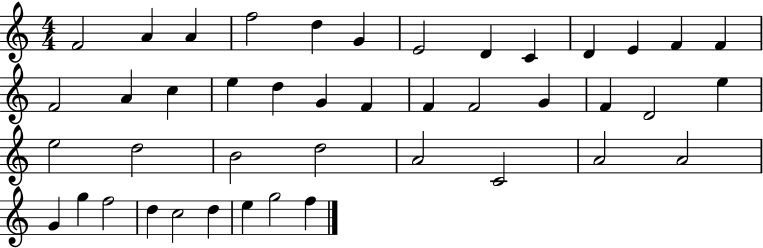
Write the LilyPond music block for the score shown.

{
  \clef treble
  \numericTimeSignature
  \time 4/4
  \key c \major
  f'2 a'4 a'4 | f''2 d''4 g'4 | e'2 d'4 c'4 | d'4 e'4 f'4 f'4 | \break f'2 a'4 c''4 | e''4 d''4 g'4 f'4 | f'4 f'2 g'4 | f'4 d'2 e''4 | \break e''2 d''2 | b'2 d''2 | a'2 c'2 | a'2 a'2 | \break g'4 g''4 f''2 | d''4 c''2 d''4 | e''4 g''2 f''4 | \bar "|."
}